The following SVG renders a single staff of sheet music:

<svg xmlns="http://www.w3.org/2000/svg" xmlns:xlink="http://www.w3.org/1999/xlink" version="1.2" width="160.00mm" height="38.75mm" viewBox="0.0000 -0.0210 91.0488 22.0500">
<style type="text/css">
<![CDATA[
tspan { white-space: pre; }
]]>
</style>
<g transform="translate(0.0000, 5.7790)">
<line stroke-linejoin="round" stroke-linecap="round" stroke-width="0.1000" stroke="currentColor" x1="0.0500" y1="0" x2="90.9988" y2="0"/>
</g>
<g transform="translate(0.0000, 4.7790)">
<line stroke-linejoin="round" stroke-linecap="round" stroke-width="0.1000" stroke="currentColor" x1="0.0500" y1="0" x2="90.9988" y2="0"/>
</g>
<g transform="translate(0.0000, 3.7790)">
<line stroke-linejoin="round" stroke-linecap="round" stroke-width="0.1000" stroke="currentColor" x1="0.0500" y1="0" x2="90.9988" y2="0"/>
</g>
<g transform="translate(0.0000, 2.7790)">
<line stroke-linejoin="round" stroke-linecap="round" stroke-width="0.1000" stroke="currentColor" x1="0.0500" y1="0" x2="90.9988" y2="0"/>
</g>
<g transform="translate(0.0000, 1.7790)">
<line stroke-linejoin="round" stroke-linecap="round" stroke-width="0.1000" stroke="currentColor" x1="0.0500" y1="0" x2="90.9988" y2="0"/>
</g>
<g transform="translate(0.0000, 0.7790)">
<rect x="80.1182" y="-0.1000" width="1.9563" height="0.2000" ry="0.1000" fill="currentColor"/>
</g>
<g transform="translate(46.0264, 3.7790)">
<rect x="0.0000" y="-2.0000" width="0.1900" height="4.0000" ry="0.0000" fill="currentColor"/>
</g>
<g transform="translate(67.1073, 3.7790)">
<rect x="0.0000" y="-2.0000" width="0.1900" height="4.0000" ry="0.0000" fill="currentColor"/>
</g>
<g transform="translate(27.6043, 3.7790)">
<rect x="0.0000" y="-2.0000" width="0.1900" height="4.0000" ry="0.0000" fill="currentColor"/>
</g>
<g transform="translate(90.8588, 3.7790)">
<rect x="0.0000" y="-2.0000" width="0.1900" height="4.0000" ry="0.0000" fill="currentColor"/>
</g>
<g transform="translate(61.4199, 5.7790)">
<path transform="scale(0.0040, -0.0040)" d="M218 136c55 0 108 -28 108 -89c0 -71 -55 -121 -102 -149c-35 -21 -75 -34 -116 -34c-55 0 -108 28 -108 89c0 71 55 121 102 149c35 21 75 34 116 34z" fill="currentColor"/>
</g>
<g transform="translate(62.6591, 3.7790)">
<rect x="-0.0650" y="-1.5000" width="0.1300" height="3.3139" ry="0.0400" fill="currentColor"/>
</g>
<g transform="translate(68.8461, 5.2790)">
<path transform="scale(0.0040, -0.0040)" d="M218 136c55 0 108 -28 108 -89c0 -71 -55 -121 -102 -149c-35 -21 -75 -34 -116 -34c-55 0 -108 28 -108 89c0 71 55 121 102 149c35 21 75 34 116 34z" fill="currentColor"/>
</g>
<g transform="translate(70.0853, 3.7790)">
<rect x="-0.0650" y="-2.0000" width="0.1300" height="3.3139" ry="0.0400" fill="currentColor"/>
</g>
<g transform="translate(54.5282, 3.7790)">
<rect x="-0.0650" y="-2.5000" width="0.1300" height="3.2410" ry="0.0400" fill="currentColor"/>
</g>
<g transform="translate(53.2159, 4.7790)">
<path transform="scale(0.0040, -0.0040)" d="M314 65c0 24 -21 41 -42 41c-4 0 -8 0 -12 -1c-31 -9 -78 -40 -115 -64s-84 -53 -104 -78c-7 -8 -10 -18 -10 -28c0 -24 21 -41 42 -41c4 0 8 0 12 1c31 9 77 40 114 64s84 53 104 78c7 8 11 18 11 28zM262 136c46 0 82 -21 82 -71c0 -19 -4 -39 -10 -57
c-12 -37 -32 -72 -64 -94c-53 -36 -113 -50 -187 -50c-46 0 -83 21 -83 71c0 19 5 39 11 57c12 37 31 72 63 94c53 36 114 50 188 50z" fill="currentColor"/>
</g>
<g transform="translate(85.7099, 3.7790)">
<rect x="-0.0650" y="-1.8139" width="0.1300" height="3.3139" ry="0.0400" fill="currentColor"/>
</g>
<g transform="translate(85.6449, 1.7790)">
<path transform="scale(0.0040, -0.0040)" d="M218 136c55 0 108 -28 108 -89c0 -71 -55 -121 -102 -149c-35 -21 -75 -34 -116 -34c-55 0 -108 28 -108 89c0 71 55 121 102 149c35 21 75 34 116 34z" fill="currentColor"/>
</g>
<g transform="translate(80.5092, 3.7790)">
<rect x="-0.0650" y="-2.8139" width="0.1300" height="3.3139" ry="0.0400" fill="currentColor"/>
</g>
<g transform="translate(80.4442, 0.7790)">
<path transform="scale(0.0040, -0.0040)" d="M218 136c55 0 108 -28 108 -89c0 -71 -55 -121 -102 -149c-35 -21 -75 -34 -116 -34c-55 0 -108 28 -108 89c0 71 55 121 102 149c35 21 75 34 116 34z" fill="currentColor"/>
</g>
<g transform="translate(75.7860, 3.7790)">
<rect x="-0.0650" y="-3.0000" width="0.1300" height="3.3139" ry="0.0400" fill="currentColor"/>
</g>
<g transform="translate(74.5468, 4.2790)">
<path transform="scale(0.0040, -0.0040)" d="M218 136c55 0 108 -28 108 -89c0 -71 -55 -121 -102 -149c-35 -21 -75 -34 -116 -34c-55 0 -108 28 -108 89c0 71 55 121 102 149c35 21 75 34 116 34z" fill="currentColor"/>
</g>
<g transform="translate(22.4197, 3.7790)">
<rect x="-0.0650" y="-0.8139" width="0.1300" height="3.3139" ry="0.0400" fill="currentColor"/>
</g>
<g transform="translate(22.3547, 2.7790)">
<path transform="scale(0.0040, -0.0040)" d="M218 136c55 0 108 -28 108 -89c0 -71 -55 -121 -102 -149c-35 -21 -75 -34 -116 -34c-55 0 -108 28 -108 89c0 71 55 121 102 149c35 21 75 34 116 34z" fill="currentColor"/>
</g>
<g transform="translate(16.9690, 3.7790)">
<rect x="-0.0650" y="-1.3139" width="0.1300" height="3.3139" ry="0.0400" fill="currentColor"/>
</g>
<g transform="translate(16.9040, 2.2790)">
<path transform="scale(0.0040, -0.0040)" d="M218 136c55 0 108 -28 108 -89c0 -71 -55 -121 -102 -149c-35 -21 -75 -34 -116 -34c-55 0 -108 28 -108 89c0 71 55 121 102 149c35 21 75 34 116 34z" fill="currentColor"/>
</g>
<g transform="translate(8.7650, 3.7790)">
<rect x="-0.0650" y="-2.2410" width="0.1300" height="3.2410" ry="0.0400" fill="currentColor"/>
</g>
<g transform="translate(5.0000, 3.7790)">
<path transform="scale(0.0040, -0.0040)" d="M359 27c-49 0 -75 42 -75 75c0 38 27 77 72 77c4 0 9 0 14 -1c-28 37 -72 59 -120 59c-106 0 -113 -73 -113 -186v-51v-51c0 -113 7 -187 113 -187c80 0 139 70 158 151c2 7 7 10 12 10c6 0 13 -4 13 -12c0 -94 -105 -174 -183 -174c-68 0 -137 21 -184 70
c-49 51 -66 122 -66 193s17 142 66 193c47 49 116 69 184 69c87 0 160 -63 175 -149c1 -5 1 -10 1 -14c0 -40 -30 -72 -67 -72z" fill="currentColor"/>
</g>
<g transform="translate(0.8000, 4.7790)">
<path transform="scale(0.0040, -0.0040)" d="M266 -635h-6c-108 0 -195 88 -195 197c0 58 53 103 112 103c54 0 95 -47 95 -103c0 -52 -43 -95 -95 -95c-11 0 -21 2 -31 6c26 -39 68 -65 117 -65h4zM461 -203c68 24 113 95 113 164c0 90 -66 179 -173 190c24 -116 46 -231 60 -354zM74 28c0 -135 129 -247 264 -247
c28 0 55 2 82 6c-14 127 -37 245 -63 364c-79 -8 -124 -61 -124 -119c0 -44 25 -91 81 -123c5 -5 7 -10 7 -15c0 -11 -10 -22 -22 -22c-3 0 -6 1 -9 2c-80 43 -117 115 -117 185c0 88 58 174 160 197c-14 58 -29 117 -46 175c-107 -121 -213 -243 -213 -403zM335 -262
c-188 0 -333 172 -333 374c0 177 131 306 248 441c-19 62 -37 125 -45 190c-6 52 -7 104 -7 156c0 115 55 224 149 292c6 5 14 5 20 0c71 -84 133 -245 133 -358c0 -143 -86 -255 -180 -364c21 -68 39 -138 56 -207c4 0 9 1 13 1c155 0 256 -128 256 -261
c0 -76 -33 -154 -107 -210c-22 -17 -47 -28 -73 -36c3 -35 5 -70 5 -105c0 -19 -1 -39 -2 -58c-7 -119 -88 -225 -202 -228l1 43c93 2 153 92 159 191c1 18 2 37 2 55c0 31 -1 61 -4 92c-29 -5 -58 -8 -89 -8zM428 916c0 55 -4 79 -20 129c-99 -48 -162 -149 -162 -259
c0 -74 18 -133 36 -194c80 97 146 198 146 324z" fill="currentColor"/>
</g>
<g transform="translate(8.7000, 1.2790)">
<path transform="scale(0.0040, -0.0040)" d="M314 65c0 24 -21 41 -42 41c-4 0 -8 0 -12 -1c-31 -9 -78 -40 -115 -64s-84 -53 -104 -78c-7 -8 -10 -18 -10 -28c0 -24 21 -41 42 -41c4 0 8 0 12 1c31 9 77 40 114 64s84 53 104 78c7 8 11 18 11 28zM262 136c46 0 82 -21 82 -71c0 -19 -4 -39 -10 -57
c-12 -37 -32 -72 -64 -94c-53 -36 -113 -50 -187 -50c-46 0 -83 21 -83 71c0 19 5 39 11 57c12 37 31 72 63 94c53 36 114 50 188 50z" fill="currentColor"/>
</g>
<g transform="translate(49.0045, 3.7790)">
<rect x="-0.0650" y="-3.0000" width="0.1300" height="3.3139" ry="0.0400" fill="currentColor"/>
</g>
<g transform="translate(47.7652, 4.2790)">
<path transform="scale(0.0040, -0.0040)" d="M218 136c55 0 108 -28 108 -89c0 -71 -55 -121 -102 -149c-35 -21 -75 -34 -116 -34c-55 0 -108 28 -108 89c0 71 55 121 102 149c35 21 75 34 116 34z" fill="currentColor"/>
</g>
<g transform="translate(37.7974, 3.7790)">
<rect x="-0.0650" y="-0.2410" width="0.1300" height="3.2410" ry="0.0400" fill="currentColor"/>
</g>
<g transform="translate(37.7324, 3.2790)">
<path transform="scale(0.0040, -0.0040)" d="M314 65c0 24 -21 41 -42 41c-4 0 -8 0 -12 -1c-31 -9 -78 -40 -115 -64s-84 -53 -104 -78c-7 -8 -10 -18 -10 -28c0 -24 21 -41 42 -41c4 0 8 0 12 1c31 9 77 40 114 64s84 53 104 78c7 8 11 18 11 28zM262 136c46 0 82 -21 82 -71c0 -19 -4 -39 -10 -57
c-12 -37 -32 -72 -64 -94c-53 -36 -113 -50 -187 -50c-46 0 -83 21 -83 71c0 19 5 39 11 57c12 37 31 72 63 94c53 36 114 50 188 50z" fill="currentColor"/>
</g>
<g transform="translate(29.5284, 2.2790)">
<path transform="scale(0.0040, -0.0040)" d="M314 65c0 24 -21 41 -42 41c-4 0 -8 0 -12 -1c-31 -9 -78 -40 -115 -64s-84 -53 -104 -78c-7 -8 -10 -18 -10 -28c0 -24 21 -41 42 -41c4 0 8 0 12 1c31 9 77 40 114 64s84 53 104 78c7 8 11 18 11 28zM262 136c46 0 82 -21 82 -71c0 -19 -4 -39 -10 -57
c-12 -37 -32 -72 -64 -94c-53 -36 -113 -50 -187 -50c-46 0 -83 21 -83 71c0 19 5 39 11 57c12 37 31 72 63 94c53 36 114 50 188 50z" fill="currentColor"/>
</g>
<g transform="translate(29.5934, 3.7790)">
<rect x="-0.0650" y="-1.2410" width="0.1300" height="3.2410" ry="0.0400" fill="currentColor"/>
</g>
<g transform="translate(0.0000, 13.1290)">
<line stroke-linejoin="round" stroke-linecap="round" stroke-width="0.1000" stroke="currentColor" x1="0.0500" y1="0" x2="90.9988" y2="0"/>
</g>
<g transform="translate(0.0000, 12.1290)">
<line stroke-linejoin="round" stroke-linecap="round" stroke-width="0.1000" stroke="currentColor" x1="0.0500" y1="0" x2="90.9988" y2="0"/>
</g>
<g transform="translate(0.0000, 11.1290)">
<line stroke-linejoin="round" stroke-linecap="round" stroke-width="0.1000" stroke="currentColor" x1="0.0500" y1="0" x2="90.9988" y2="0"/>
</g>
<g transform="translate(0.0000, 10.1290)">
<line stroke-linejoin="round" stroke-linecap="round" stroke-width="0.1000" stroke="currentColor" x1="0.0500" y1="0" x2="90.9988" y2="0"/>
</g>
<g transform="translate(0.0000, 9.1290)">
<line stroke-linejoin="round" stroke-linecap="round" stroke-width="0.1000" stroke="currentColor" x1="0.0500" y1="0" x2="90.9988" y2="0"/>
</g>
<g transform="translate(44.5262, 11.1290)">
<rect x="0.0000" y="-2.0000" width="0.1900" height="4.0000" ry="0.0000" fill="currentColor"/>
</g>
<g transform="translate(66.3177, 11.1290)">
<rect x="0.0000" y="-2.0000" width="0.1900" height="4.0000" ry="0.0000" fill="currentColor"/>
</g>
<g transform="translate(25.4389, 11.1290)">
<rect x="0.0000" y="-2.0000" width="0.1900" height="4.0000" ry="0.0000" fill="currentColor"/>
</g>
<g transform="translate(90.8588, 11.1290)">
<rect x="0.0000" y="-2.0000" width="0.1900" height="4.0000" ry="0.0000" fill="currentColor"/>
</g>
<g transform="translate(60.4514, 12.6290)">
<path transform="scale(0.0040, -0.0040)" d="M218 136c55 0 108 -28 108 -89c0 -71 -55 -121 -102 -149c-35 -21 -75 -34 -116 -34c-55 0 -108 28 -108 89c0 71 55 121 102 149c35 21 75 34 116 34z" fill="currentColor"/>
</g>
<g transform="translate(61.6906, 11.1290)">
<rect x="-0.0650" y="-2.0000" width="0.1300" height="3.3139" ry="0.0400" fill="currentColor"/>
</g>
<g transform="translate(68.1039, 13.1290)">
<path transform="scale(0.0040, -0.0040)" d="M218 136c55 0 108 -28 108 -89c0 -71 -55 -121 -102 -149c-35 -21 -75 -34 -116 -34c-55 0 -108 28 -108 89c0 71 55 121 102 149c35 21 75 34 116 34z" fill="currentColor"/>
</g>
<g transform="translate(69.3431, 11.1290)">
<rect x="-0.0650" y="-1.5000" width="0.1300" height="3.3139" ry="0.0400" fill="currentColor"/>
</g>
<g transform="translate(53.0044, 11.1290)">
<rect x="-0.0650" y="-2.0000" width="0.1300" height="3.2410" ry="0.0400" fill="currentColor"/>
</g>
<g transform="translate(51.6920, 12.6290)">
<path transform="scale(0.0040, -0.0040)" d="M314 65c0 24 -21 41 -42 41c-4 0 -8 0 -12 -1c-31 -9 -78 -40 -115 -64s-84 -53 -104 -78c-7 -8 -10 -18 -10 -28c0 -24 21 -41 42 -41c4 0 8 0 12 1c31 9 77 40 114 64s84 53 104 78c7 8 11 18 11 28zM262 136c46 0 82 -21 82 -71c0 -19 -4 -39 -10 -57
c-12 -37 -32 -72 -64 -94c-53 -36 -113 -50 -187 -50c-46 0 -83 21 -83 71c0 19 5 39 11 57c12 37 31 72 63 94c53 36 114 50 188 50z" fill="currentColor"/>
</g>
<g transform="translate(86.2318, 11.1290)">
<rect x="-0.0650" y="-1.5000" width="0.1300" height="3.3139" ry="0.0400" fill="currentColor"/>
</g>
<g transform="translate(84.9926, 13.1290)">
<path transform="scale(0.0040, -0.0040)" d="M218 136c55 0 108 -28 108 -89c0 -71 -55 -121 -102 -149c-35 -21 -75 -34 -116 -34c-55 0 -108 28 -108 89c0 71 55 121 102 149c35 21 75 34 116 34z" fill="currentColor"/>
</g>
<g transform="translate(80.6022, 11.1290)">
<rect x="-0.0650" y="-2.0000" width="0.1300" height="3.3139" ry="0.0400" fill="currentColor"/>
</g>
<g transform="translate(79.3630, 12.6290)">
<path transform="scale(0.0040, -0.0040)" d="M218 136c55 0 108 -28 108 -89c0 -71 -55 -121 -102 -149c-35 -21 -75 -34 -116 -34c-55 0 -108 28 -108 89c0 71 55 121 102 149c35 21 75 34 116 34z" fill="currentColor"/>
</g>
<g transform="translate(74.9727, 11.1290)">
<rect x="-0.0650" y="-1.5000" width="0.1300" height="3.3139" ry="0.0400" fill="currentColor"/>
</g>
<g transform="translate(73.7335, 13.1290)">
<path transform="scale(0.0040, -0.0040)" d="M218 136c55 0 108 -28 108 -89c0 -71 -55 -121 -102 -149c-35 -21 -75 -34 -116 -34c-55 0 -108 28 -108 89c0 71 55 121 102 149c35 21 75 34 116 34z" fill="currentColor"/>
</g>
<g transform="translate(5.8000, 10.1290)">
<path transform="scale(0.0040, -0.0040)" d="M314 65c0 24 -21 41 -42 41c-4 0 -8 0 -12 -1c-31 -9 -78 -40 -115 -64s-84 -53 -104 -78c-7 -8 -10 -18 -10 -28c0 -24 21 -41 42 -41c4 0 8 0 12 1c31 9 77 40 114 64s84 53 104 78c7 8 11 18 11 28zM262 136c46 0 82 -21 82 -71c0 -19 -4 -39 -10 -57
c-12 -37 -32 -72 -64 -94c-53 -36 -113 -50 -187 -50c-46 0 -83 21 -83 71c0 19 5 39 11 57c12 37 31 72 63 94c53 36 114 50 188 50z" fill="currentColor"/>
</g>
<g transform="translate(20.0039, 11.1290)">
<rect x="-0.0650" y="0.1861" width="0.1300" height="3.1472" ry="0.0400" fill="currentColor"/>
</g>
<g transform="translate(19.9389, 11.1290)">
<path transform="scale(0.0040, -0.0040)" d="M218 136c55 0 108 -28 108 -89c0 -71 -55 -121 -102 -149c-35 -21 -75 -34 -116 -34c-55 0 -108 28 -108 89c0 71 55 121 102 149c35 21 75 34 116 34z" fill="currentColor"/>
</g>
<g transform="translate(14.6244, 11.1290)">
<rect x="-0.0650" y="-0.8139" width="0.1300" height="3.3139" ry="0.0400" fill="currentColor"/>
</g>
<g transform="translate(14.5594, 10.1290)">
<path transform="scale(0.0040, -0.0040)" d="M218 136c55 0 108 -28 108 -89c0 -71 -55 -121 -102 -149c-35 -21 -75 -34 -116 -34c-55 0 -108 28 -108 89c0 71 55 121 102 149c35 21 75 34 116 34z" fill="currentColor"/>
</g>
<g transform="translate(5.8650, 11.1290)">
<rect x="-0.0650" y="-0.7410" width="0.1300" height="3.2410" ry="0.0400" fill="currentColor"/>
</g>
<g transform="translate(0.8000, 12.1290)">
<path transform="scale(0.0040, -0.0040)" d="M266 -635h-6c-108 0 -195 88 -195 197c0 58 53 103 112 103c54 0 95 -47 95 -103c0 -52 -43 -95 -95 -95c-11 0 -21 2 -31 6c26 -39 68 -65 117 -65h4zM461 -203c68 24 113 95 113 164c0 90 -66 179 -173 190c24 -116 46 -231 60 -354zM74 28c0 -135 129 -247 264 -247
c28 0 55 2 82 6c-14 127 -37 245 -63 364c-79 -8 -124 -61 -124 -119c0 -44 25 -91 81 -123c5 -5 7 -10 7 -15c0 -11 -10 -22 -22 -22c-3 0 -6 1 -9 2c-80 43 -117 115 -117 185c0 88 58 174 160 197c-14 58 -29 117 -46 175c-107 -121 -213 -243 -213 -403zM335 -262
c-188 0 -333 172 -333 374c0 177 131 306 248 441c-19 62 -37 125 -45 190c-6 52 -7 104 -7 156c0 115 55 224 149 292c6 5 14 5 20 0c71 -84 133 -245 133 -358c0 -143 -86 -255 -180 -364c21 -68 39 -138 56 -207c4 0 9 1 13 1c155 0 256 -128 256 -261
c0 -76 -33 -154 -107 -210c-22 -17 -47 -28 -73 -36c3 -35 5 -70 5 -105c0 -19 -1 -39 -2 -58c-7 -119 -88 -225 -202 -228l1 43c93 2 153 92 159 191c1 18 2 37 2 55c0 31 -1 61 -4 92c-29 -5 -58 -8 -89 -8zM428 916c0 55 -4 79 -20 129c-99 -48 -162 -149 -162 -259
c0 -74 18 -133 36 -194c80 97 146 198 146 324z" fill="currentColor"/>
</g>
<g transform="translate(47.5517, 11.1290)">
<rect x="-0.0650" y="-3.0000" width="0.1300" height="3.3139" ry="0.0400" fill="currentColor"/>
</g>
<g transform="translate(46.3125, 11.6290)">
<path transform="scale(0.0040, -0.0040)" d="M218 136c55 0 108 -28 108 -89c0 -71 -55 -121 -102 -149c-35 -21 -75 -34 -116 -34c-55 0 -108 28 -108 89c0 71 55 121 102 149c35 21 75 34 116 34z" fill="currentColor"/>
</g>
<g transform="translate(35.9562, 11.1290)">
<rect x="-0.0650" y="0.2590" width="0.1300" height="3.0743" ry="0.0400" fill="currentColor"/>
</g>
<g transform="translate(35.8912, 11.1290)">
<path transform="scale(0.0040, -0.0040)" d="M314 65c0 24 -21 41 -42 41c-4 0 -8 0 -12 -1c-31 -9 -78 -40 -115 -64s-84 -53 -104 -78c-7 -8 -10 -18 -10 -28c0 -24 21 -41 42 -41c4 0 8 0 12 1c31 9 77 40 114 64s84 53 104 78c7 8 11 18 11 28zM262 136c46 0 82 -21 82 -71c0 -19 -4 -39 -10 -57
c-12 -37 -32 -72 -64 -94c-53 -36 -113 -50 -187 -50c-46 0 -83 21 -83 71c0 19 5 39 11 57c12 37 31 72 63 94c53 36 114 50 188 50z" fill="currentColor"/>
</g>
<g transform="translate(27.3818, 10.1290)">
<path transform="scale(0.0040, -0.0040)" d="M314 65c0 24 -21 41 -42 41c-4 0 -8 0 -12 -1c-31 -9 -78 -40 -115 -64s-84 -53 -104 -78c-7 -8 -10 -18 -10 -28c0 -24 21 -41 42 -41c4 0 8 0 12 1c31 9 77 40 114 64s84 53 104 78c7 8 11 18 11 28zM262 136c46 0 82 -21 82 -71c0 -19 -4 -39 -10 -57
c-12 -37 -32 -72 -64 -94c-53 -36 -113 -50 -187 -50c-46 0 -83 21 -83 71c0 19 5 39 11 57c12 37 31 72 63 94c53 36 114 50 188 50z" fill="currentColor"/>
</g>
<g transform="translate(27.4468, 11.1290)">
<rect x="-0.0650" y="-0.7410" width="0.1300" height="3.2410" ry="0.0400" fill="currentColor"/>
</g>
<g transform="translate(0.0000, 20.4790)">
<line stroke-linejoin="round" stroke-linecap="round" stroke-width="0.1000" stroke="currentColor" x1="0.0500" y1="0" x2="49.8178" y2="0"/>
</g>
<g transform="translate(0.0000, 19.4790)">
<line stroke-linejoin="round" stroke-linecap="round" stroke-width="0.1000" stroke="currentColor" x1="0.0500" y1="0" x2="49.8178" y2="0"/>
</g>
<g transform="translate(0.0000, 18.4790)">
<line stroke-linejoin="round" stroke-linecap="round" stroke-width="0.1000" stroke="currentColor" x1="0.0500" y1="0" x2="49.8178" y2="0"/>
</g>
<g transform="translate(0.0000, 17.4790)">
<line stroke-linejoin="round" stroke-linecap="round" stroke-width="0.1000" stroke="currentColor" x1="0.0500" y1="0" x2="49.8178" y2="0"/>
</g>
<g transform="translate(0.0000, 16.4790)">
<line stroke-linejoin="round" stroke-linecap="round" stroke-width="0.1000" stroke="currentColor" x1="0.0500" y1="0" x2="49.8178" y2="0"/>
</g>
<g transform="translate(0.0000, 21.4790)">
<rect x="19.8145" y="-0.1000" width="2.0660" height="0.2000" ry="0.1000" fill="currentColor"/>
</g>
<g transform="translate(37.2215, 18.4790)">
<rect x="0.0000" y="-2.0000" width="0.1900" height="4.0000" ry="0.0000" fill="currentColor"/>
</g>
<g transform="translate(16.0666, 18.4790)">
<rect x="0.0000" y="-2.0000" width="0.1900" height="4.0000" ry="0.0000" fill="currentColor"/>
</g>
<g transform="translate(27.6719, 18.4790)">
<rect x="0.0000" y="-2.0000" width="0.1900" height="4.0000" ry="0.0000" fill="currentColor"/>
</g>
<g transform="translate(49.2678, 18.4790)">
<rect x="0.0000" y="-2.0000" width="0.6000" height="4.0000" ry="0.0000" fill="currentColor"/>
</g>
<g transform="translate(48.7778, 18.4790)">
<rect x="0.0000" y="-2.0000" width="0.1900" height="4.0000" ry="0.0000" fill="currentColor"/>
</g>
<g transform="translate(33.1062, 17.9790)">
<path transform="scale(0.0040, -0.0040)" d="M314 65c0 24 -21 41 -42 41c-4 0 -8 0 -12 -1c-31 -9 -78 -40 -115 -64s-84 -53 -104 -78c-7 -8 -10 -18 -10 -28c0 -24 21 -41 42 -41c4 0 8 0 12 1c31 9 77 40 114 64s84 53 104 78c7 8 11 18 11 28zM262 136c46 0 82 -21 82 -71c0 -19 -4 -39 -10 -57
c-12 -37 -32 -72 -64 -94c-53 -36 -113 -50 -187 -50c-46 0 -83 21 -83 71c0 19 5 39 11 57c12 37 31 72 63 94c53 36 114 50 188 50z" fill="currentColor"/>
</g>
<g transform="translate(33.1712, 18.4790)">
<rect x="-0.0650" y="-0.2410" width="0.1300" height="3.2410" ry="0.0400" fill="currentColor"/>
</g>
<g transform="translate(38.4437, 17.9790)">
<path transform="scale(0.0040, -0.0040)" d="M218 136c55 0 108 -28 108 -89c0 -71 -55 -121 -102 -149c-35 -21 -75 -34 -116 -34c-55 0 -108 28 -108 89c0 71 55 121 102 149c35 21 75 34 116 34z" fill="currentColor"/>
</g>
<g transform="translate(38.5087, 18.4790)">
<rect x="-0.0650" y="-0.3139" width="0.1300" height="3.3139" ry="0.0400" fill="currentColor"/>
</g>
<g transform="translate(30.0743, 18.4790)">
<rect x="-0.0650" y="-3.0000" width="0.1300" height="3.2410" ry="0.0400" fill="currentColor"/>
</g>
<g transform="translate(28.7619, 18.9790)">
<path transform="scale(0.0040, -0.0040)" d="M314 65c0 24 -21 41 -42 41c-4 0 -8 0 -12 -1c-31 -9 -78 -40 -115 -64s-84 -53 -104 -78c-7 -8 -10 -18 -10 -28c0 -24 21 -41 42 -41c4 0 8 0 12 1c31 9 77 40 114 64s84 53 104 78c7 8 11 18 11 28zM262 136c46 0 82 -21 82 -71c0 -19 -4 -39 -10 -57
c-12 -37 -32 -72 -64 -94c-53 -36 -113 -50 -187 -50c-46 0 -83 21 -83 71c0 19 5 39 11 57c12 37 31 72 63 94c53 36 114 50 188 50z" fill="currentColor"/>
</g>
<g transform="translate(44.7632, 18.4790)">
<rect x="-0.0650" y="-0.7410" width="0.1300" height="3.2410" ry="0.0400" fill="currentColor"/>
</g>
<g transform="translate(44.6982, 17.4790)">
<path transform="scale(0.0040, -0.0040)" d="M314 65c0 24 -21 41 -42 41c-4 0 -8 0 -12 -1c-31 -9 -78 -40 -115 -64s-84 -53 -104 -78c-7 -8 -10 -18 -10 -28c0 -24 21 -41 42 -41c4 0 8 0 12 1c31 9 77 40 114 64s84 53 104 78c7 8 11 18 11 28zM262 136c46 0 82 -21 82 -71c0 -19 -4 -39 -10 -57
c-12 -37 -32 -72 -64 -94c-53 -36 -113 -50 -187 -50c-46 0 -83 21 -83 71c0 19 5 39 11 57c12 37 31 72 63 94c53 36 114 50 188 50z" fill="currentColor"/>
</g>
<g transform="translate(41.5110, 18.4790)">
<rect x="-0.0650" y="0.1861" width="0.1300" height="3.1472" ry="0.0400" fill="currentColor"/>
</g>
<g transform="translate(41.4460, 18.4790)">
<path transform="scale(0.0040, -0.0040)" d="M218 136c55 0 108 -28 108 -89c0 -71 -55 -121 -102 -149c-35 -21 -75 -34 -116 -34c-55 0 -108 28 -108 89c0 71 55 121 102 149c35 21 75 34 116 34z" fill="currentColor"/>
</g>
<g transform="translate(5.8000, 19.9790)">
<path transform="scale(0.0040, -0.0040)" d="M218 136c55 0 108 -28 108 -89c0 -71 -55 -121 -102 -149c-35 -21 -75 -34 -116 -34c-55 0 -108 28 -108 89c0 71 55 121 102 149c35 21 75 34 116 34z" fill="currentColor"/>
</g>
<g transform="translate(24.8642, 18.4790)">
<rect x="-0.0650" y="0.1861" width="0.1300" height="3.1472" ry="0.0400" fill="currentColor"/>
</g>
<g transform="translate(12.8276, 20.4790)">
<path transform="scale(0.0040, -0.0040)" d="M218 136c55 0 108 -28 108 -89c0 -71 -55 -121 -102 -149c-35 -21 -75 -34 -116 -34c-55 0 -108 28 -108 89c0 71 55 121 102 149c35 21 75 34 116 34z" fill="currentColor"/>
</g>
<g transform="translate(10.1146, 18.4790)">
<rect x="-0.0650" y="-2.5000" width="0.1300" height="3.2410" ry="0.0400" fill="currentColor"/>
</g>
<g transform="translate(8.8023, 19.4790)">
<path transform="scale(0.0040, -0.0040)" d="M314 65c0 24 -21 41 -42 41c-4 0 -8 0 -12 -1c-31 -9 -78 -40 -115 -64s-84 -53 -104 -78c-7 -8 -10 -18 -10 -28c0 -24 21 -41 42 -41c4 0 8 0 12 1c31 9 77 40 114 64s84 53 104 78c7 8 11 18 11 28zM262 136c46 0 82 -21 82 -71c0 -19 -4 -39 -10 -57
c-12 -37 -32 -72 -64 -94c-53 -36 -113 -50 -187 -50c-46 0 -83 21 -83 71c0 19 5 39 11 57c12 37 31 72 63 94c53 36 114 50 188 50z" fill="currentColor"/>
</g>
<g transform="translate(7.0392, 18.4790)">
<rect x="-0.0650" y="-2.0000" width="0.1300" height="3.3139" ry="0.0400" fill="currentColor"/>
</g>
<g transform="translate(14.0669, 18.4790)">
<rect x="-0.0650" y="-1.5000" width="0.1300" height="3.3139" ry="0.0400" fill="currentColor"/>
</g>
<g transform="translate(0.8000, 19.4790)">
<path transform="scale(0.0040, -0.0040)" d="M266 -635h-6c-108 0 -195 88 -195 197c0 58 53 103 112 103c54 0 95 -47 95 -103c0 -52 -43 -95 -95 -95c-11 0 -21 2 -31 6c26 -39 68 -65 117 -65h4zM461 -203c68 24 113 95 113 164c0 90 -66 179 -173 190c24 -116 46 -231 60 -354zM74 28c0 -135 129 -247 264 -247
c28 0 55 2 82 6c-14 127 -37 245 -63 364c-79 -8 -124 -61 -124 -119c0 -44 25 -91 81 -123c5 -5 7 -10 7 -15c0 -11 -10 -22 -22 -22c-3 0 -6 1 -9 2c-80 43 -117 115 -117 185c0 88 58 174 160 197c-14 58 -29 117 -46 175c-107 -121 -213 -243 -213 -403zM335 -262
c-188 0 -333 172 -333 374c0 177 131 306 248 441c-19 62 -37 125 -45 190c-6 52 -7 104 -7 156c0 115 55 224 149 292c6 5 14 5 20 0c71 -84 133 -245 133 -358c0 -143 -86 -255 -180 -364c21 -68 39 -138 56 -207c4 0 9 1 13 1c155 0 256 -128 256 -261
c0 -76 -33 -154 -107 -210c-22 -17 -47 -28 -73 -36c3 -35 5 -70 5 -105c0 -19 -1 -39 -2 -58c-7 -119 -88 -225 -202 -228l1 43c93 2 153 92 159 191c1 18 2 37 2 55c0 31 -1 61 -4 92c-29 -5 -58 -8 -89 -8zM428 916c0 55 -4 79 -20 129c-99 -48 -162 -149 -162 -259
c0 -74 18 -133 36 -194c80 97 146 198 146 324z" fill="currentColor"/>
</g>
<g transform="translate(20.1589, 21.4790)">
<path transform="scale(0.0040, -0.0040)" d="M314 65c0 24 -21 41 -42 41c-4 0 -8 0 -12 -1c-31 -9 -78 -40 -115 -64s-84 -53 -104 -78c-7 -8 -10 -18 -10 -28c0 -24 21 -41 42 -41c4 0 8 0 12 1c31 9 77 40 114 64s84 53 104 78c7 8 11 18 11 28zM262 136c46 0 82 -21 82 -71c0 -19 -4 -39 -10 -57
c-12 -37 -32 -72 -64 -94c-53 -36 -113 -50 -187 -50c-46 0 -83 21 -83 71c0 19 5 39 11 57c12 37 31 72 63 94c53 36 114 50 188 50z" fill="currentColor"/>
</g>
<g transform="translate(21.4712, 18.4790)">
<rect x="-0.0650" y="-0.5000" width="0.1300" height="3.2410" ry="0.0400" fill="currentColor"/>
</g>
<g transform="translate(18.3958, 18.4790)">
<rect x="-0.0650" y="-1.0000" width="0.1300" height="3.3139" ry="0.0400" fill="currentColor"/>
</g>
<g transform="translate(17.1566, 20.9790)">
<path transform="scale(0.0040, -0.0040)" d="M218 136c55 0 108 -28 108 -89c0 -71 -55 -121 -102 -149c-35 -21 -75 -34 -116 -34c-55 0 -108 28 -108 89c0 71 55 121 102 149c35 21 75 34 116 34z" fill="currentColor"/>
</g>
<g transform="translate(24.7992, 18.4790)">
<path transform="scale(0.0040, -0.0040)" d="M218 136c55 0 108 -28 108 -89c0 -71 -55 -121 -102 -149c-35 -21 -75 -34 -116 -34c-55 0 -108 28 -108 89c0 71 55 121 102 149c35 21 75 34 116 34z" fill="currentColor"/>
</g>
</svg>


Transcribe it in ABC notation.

X:1
T:
M:C
L:1/8
K:C
g4 e2 d2 | e4 c4 | A2 G4 E2 | F2 A2 a2 f2 |
d4 d2 B2 | d4 B4 | A2 F4 F2 | E2 E2 F2 E2 |
F2 G4 E2 | D2 C4 B2 | A4 c4 | c2 B2 d4 |]